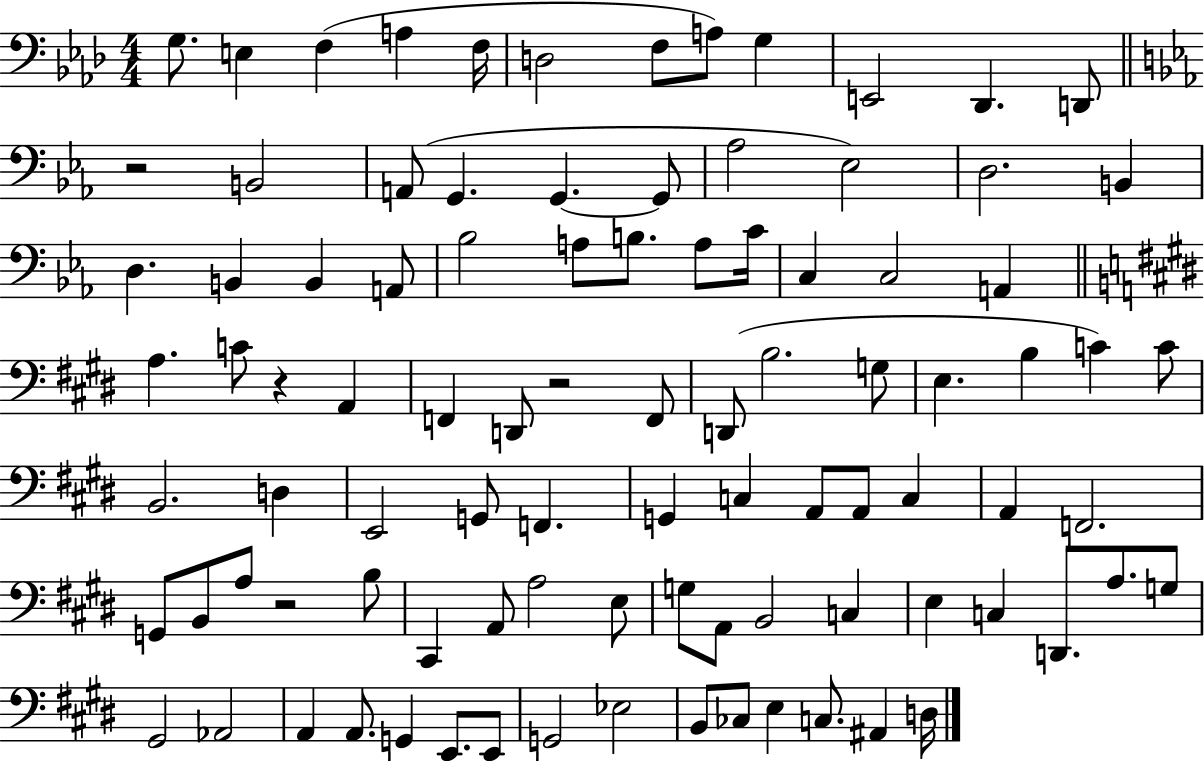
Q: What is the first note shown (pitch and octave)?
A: G3